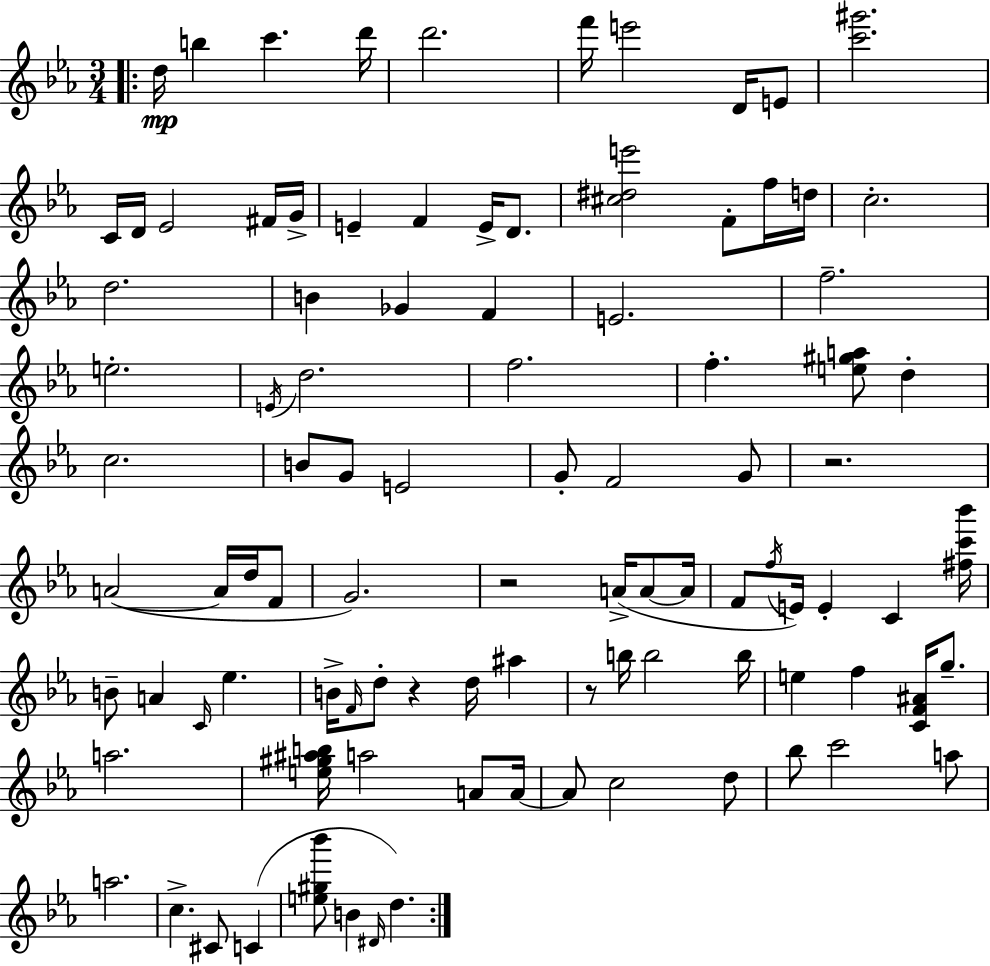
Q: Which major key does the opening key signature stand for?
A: Eb major